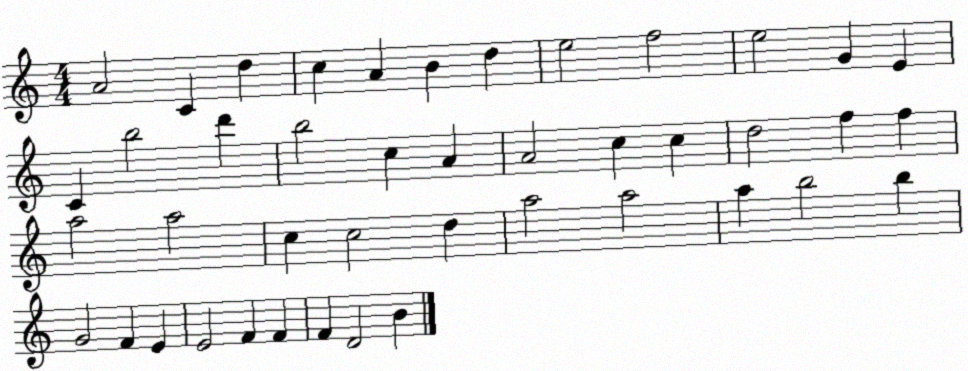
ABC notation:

X:1
T:
M:4/4
L:1/8
K:C
A4 C2 d2 | c2 A2 B2 d2 | e4 f4 | e4 G2 E2 |
C2 b4 d'2 | b4 c2 A2 | A4 c2 c2 | d4 f2 f2 |
a4 a4 | c2 c4 d2 | a4 a4 | a2 b4 b2 |
G4 F2 E2 | E4 F2 F2 | F2 D4 B2 |]